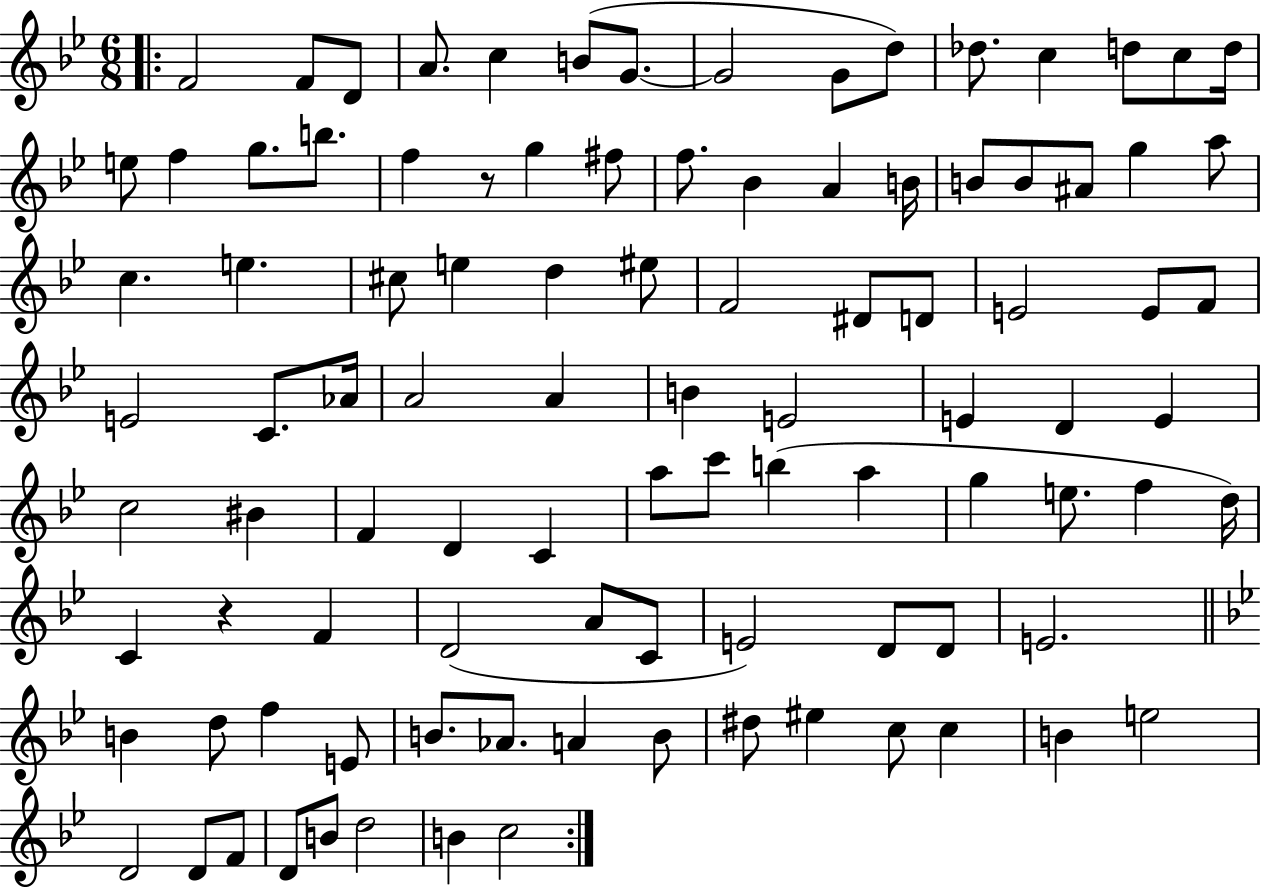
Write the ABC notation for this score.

X:1
T:
M:6/8
L:1/8
K:Bb
|: F4 F D | A3/2 c2 (=B G3/2- | G4 G d) | _d3/2 c2 =d c =d/2 |
=e f2 g3/2 =b3/2 | f2 z g2 ^f | f3/2 B2 A2 =B/2 | =B =B ^A g2 =a |
c3 =e3 | ^c =e2 d2 ^e | F4 ^D =D | =E4 =E F |
=E4 C3/2 _A/2 | A4 A2 | =B2 =E4 | =E2 D2 =E2 |
c4 ^B2 | F2 D2 C2 | a c' (=b2 a2 | g2 =e3/2 f2 d/2) |
C2 z2 F2 | (D4 A C | =E4) D D | =E6 ||
K:Bb
=B2 d f2 =E | =B3/2 _A3/2 =A2 =B | ^d ^e2 c c2 | =B2 =e4 |
D4 D F | D =B d4 | =B2 c4 :|